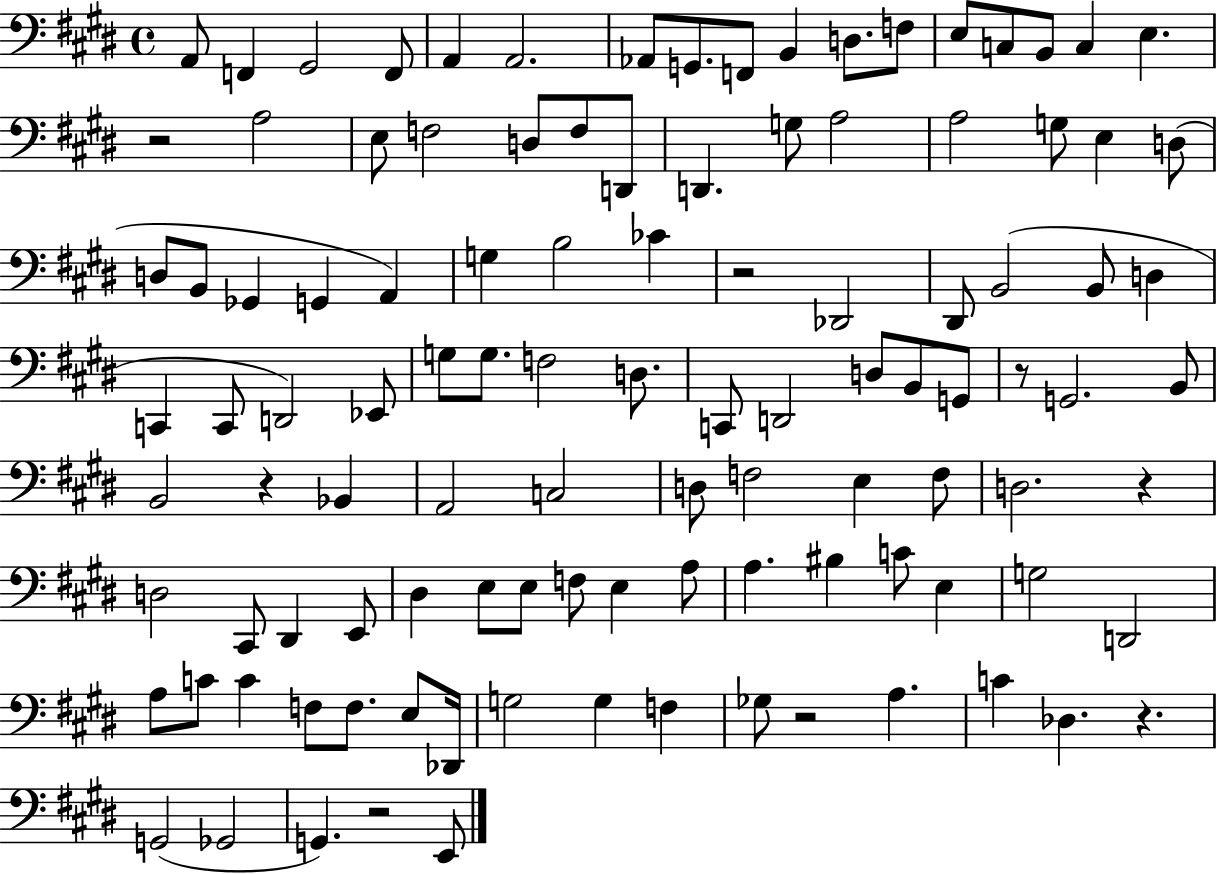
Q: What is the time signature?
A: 4/4